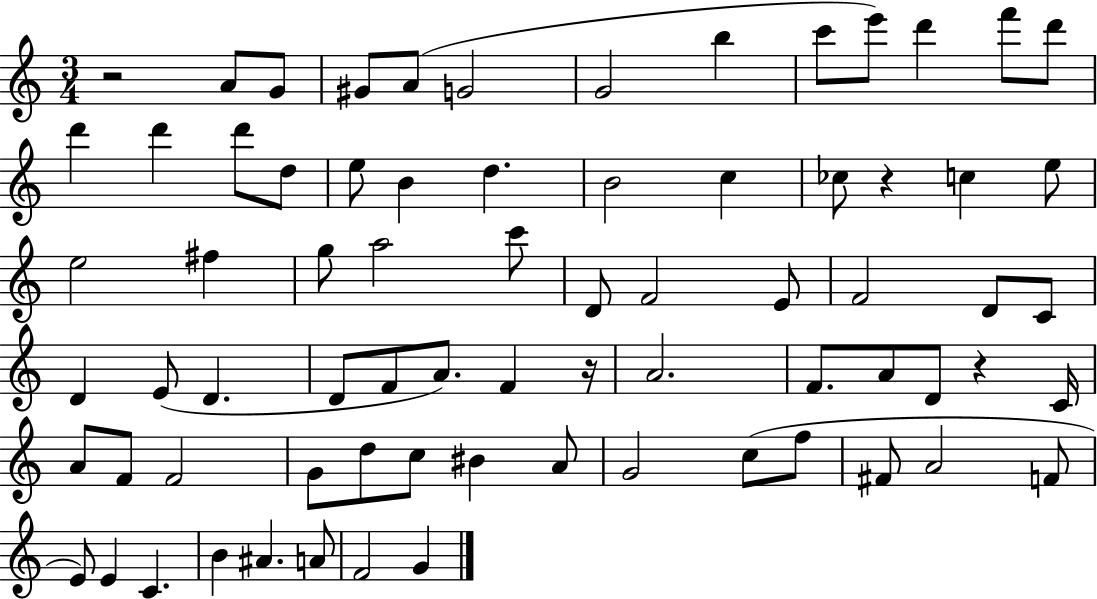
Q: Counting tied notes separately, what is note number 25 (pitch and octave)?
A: E5